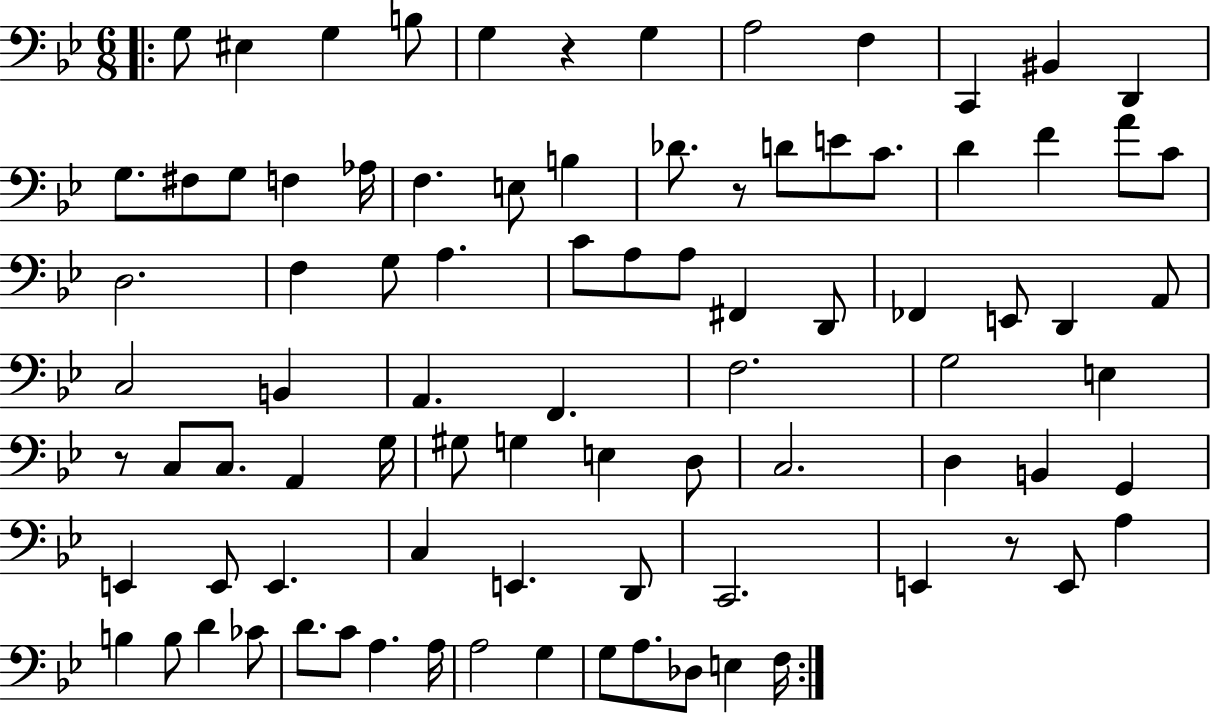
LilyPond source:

{
  \clef bass
  \numericTimeSignature
  \time 6/8
  \key bes \major
  \repeat volta 2 { \bar ".|:" g8 eis4 g4 b8 | g4 r4 g4 | a2 f4 | c,4 bis,4 d,4 | \break g8. fis8 g8 f4 aes16 | f4. e8 b4 | des'8. r8 d'8 e'8 c'8. | d'4 f'4 a'8 c'8 | \break d2. | f4 g8 a4. | c'8 a8 a8 fis,4 d,8 | fes,4 e,8 d,4 a,8 | \break c2 b,4 | a,4. f,4. | f2. | g2 e4 | \break r8 c8 c8. a,4 g16 | gis8 g4 e4 d8 | c2. | d4 b,4 g,4 | \break e,4 e,8 e,4. | c4 e,4. d,8 | c,2. | e,4 r8 e,8 a4 | \break b4 b8 d'4 ces'8 | d'8. c'8 a4. a16 | a2 g4 | g8 a8. des8 e4 f16 | \break }
}